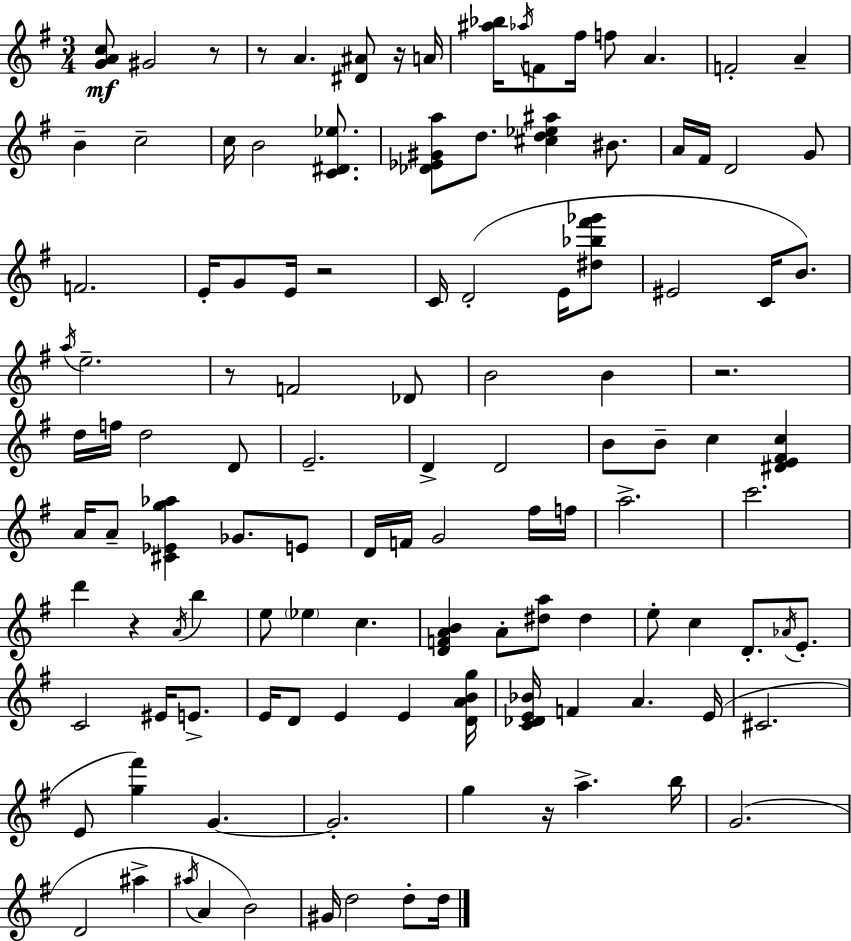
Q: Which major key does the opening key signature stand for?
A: G major